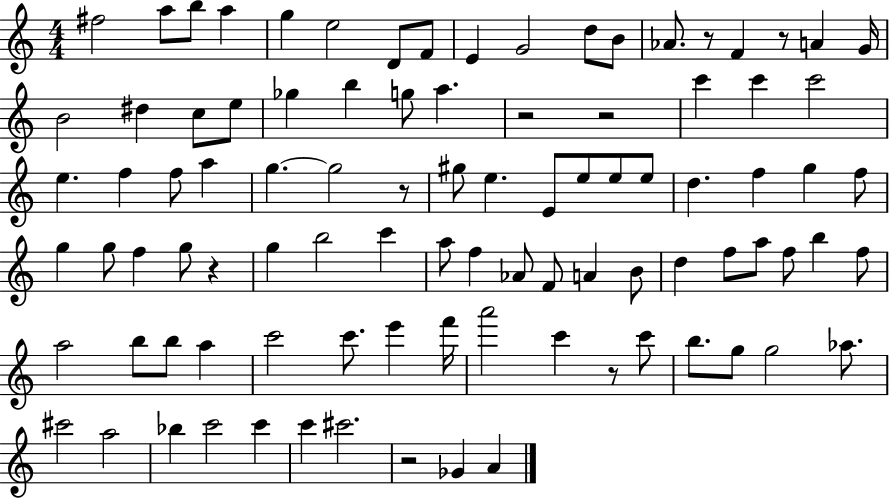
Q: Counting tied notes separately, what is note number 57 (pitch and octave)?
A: D5